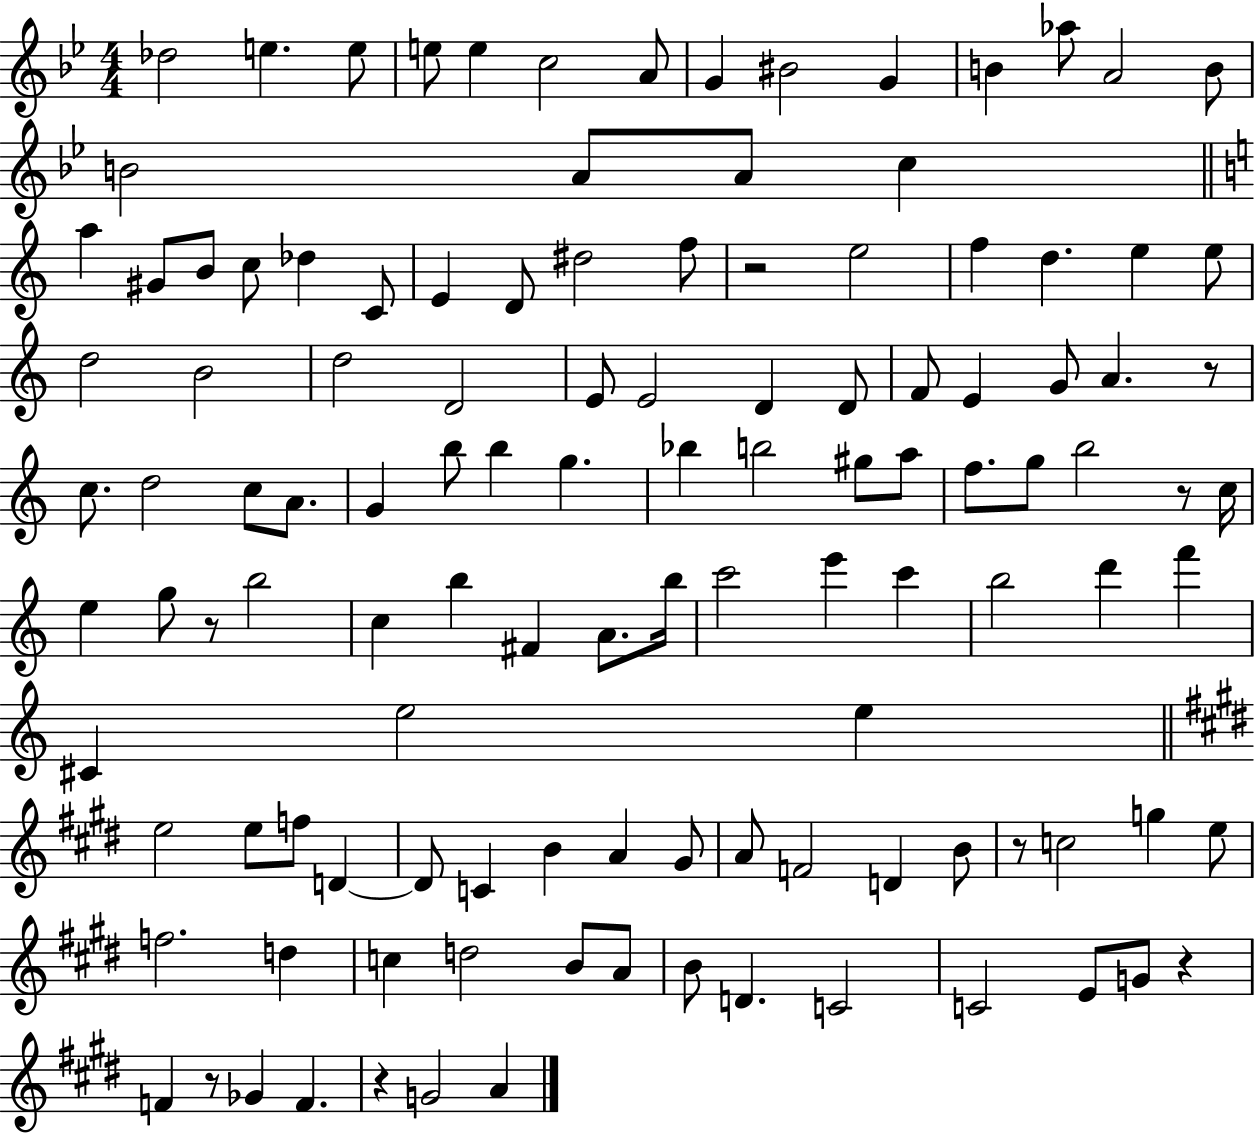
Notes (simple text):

Db5/h E5/q. E5/e E5/e E5/q C5/h A4/e G4/q B#4/h G4/q B4/q Ab5/e A4/h B4/e B4/h A4/e A4/e C5/q A5/q G#4/e B4/e C5/e Db5/q C4/e E4/q D4/e D#5/h F5/e R/h E5/h F5/q D5/q. E5/q E5/e D5/h B4/h D5/h D4/h E4/e E4/h D4/q D4/e F4/e E4/q G4/e A4/q. R/e C5/e. D5/h C5/e A4/e. G4/q B5/e B5/q G5/q. Bb5/q B5/h G#5/e A5/e F5/e. G5/e B5/h R/e C5/s E5/q G5/e R/e B5/h C5/q B5/q F#4/q A4/e. B5/s C6/h E6/q C6/q B5/h D6/q F6/q C#4/q E5/h E5/q E5/h E5/e F5/e D4/q D4/e C4/q B4/q A4/q G#4/e A4/e F4/h D4/q B4/e R/e C5/h G5/q E5/e F5/h. D5/q C5/q D5/h B4/e A4/e B4/e D4/q. C4/h C4/h E4/e G4/e R/q F4/q R/e Gb4/q F4/q. R/q G4/h A4/q